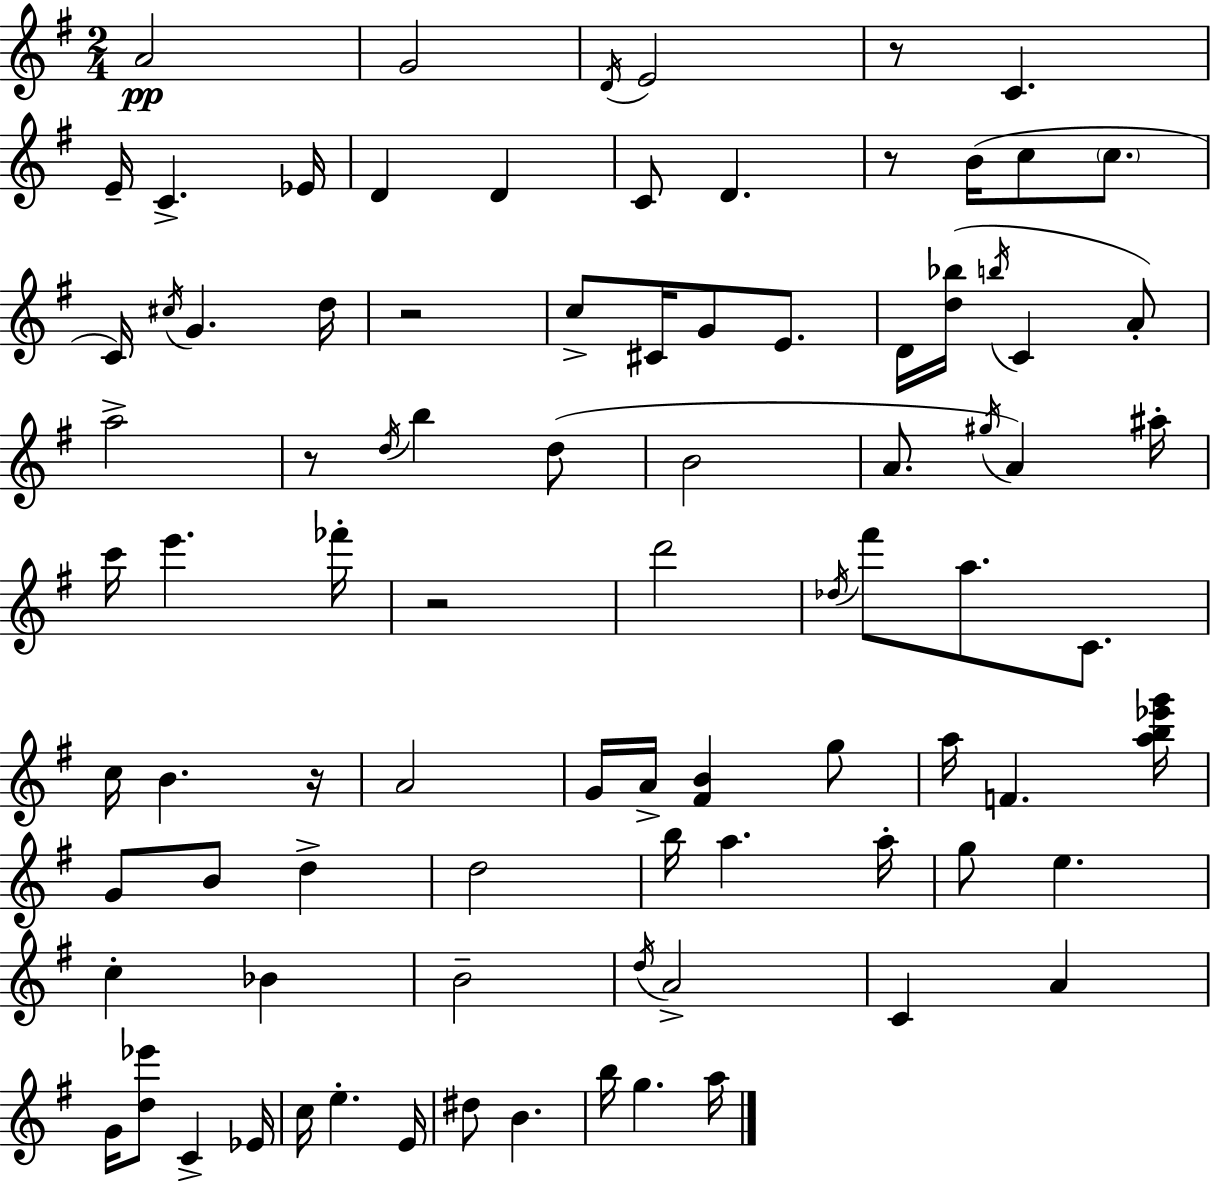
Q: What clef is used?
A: treble